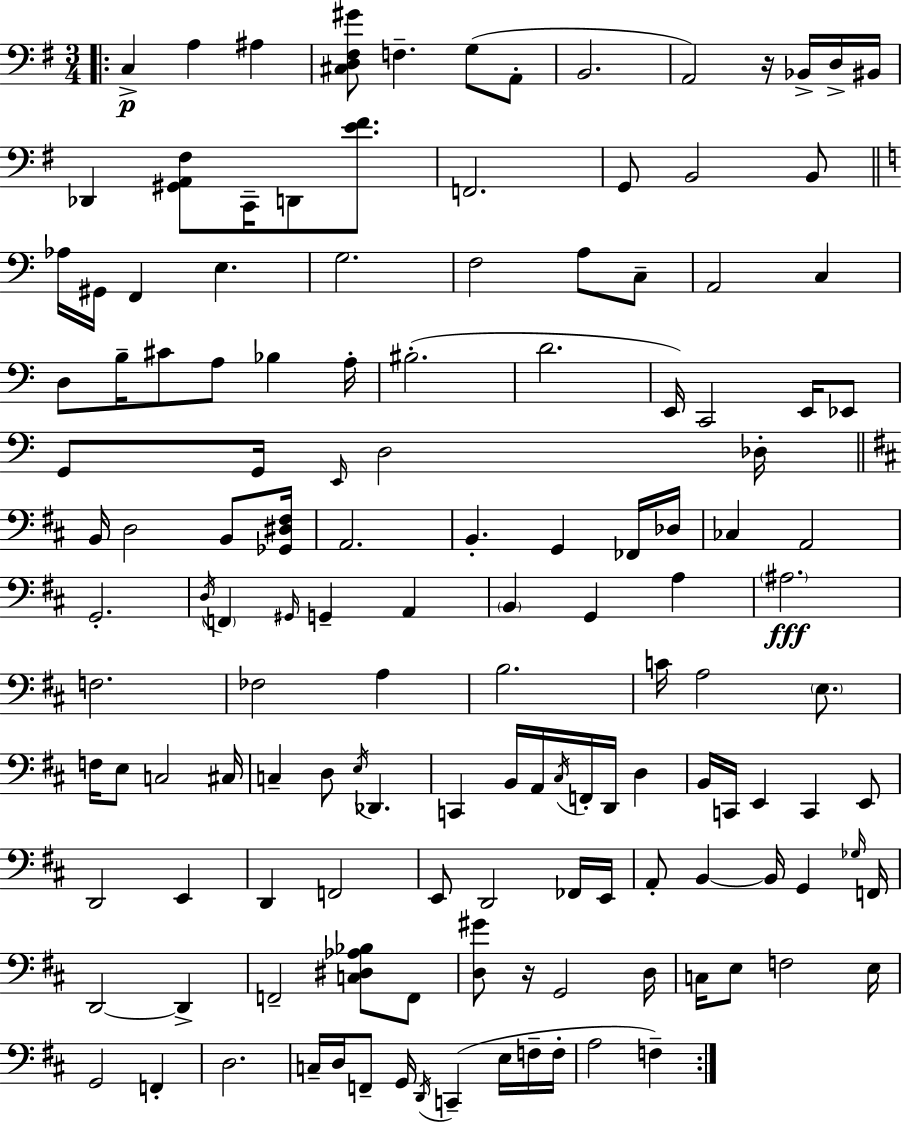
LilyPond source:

{
  \clef bass
  \numericTimeSignature
  \time 3/4
  \key e \minor
  \repeat volta 2 { \bar ".|:" c4->\p a4 ais4 | <cis d fis gis'>8 f4.-- g8( a,8-. | b,2. | a,2) r16 bes,16-> d16-> bis,16 | \break des,4 <gis, a, fis>8 c,16-- d,8 <e' fis'>8. | f,2. | g,8 b,2 b,8 | \bar "||" \break \key c \major aes16 gis,16 f,4 e4. | g2. | f2 a8 c8-- | a,2 c4 | \break d8 b16-- cis'8 a8 bes4 a16-. | bis2.-.( | d'2. | e,16) c,2 e,16 ees,8 | \break g,8 g,16 \grace { e,16 } d2 des16-. | \bar "||" \break \key d \major b,16 d2 b,8 <ges, dis fis>16 | a,2. | b,4.-. g,4 fes,16 des16 | ces4 a,2 | \break g,2.-. | \acciaccatura { d16 } \parenthesize f,4 \grace { gis,16 } g,4-- a,4 | \parenthesize b,4 g,4 a4 | \parenthesize ais2.\fff | \break f2. | fes2 a4 | b2. | c'16 a2 \parenthesize e8. | \break f16 e8 c2 cis16 | c4-- d8 \acciaccatura { e16 } des,4. | c,4 b,16 a,16 \acciaccatura { cis16 } f,16-. d,16 d4 | b,16 c,16 e,4 c,4 e,8 | \break d,2 e,4 | d,4 f,2 | e,8 d,2 fes,16 e,16 | a,8-. b,4~ b,16 g,4 \grace { ges16 } f,16 | \break d,2~ d,4-> | f,2-- <c dis aes bes>8 f,8 | <d gis'>8 r16 g,2 d16 | c16 e8 f2 e16 | \break g,2 f,4-. | d2. | c16-- d16 f,8-- g,16 \acciaccatura { d,16 } c,4--( e16 f16-- f16-. | a2 f4--) | \break }
}